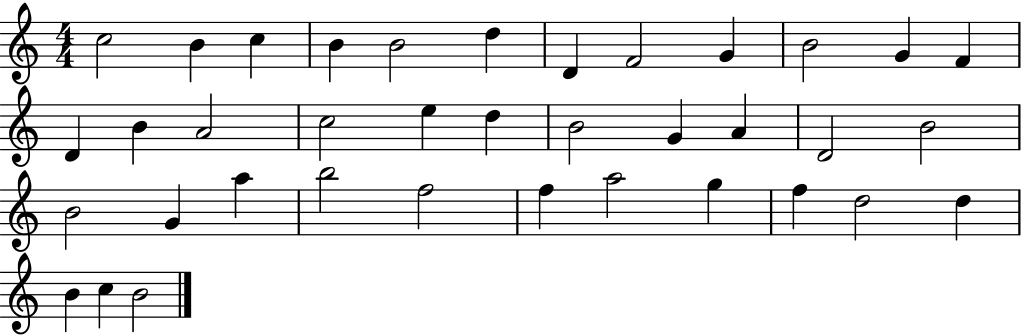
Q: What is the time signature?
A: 4/4